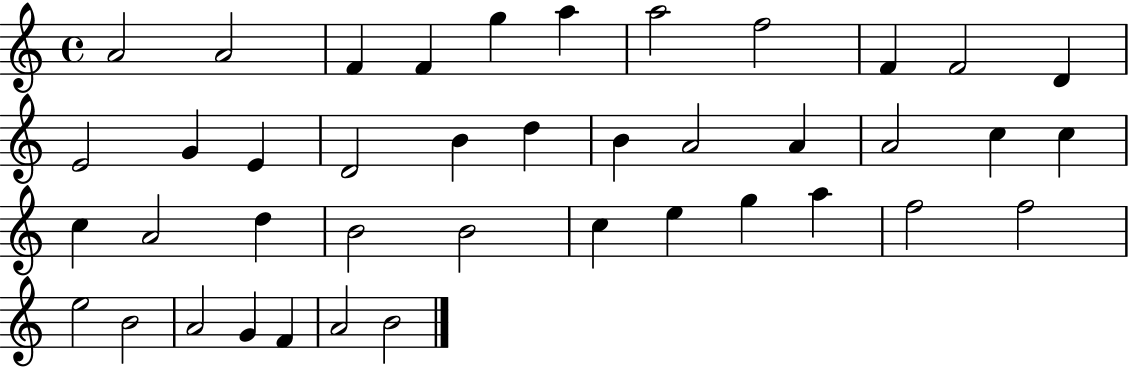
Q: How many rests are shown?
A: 0